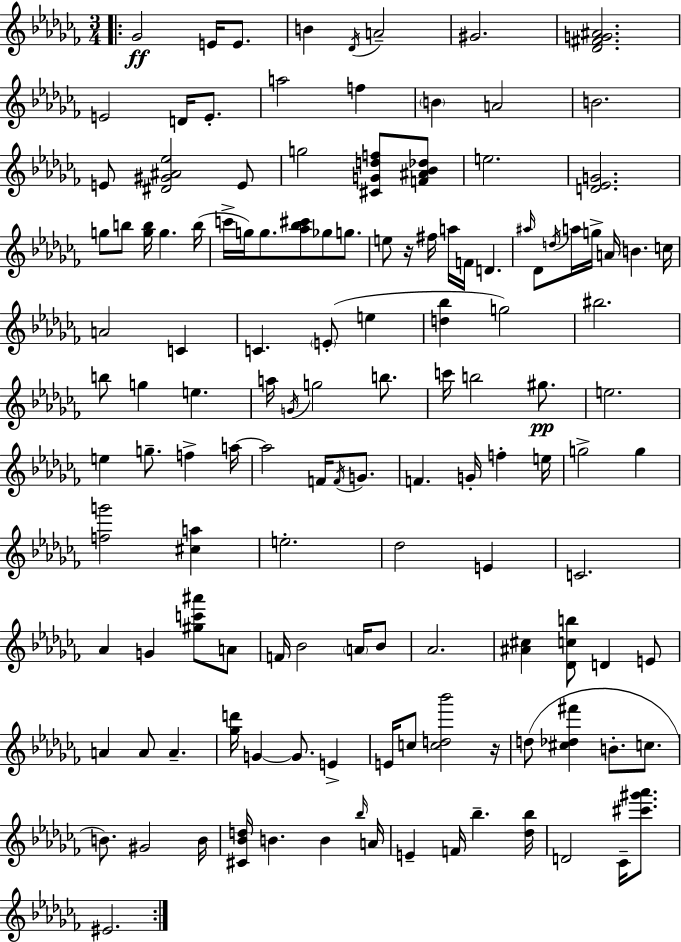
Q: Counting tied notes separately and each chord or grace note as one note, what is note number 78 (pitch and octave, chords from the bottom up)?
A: F5